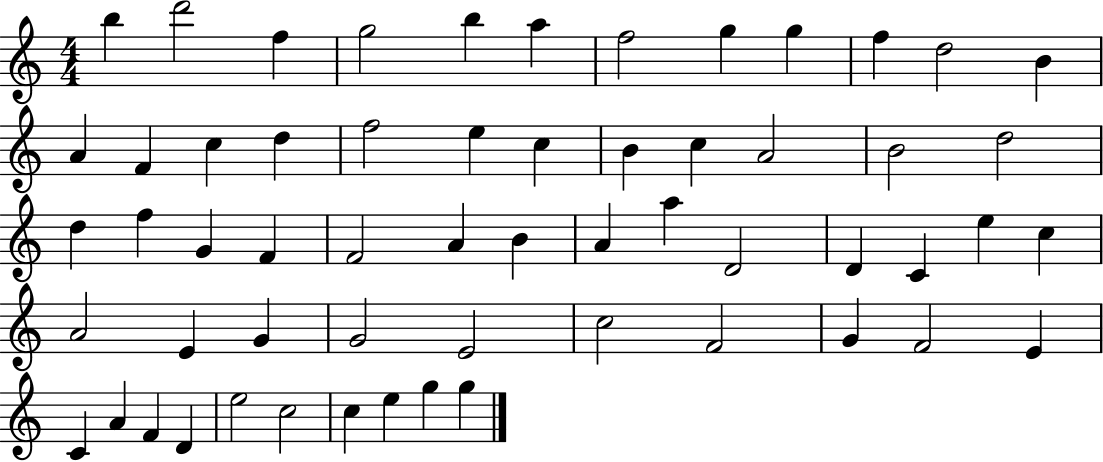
X:1
T:
M:4/4
L:1/8
K:C
b2 d'4 f2 | g4 b2 a2 | f4 g2 g2 | f2 d4 B2 |
A2 F2 c2 d2 | f4 e2 c2 | B2 c2 A4 | B4 d4 |
d2 f2 G2 F2 | F4 A2 B2 | A2 a2 D4 | D2 C2 e2 c2 |
A4 E2 G2 | G4 E4 | c4 F4 | G2 F4 E2 |
C2 A2 F2 D2 | e4 c4 | c2 e2 g2 g2 |]